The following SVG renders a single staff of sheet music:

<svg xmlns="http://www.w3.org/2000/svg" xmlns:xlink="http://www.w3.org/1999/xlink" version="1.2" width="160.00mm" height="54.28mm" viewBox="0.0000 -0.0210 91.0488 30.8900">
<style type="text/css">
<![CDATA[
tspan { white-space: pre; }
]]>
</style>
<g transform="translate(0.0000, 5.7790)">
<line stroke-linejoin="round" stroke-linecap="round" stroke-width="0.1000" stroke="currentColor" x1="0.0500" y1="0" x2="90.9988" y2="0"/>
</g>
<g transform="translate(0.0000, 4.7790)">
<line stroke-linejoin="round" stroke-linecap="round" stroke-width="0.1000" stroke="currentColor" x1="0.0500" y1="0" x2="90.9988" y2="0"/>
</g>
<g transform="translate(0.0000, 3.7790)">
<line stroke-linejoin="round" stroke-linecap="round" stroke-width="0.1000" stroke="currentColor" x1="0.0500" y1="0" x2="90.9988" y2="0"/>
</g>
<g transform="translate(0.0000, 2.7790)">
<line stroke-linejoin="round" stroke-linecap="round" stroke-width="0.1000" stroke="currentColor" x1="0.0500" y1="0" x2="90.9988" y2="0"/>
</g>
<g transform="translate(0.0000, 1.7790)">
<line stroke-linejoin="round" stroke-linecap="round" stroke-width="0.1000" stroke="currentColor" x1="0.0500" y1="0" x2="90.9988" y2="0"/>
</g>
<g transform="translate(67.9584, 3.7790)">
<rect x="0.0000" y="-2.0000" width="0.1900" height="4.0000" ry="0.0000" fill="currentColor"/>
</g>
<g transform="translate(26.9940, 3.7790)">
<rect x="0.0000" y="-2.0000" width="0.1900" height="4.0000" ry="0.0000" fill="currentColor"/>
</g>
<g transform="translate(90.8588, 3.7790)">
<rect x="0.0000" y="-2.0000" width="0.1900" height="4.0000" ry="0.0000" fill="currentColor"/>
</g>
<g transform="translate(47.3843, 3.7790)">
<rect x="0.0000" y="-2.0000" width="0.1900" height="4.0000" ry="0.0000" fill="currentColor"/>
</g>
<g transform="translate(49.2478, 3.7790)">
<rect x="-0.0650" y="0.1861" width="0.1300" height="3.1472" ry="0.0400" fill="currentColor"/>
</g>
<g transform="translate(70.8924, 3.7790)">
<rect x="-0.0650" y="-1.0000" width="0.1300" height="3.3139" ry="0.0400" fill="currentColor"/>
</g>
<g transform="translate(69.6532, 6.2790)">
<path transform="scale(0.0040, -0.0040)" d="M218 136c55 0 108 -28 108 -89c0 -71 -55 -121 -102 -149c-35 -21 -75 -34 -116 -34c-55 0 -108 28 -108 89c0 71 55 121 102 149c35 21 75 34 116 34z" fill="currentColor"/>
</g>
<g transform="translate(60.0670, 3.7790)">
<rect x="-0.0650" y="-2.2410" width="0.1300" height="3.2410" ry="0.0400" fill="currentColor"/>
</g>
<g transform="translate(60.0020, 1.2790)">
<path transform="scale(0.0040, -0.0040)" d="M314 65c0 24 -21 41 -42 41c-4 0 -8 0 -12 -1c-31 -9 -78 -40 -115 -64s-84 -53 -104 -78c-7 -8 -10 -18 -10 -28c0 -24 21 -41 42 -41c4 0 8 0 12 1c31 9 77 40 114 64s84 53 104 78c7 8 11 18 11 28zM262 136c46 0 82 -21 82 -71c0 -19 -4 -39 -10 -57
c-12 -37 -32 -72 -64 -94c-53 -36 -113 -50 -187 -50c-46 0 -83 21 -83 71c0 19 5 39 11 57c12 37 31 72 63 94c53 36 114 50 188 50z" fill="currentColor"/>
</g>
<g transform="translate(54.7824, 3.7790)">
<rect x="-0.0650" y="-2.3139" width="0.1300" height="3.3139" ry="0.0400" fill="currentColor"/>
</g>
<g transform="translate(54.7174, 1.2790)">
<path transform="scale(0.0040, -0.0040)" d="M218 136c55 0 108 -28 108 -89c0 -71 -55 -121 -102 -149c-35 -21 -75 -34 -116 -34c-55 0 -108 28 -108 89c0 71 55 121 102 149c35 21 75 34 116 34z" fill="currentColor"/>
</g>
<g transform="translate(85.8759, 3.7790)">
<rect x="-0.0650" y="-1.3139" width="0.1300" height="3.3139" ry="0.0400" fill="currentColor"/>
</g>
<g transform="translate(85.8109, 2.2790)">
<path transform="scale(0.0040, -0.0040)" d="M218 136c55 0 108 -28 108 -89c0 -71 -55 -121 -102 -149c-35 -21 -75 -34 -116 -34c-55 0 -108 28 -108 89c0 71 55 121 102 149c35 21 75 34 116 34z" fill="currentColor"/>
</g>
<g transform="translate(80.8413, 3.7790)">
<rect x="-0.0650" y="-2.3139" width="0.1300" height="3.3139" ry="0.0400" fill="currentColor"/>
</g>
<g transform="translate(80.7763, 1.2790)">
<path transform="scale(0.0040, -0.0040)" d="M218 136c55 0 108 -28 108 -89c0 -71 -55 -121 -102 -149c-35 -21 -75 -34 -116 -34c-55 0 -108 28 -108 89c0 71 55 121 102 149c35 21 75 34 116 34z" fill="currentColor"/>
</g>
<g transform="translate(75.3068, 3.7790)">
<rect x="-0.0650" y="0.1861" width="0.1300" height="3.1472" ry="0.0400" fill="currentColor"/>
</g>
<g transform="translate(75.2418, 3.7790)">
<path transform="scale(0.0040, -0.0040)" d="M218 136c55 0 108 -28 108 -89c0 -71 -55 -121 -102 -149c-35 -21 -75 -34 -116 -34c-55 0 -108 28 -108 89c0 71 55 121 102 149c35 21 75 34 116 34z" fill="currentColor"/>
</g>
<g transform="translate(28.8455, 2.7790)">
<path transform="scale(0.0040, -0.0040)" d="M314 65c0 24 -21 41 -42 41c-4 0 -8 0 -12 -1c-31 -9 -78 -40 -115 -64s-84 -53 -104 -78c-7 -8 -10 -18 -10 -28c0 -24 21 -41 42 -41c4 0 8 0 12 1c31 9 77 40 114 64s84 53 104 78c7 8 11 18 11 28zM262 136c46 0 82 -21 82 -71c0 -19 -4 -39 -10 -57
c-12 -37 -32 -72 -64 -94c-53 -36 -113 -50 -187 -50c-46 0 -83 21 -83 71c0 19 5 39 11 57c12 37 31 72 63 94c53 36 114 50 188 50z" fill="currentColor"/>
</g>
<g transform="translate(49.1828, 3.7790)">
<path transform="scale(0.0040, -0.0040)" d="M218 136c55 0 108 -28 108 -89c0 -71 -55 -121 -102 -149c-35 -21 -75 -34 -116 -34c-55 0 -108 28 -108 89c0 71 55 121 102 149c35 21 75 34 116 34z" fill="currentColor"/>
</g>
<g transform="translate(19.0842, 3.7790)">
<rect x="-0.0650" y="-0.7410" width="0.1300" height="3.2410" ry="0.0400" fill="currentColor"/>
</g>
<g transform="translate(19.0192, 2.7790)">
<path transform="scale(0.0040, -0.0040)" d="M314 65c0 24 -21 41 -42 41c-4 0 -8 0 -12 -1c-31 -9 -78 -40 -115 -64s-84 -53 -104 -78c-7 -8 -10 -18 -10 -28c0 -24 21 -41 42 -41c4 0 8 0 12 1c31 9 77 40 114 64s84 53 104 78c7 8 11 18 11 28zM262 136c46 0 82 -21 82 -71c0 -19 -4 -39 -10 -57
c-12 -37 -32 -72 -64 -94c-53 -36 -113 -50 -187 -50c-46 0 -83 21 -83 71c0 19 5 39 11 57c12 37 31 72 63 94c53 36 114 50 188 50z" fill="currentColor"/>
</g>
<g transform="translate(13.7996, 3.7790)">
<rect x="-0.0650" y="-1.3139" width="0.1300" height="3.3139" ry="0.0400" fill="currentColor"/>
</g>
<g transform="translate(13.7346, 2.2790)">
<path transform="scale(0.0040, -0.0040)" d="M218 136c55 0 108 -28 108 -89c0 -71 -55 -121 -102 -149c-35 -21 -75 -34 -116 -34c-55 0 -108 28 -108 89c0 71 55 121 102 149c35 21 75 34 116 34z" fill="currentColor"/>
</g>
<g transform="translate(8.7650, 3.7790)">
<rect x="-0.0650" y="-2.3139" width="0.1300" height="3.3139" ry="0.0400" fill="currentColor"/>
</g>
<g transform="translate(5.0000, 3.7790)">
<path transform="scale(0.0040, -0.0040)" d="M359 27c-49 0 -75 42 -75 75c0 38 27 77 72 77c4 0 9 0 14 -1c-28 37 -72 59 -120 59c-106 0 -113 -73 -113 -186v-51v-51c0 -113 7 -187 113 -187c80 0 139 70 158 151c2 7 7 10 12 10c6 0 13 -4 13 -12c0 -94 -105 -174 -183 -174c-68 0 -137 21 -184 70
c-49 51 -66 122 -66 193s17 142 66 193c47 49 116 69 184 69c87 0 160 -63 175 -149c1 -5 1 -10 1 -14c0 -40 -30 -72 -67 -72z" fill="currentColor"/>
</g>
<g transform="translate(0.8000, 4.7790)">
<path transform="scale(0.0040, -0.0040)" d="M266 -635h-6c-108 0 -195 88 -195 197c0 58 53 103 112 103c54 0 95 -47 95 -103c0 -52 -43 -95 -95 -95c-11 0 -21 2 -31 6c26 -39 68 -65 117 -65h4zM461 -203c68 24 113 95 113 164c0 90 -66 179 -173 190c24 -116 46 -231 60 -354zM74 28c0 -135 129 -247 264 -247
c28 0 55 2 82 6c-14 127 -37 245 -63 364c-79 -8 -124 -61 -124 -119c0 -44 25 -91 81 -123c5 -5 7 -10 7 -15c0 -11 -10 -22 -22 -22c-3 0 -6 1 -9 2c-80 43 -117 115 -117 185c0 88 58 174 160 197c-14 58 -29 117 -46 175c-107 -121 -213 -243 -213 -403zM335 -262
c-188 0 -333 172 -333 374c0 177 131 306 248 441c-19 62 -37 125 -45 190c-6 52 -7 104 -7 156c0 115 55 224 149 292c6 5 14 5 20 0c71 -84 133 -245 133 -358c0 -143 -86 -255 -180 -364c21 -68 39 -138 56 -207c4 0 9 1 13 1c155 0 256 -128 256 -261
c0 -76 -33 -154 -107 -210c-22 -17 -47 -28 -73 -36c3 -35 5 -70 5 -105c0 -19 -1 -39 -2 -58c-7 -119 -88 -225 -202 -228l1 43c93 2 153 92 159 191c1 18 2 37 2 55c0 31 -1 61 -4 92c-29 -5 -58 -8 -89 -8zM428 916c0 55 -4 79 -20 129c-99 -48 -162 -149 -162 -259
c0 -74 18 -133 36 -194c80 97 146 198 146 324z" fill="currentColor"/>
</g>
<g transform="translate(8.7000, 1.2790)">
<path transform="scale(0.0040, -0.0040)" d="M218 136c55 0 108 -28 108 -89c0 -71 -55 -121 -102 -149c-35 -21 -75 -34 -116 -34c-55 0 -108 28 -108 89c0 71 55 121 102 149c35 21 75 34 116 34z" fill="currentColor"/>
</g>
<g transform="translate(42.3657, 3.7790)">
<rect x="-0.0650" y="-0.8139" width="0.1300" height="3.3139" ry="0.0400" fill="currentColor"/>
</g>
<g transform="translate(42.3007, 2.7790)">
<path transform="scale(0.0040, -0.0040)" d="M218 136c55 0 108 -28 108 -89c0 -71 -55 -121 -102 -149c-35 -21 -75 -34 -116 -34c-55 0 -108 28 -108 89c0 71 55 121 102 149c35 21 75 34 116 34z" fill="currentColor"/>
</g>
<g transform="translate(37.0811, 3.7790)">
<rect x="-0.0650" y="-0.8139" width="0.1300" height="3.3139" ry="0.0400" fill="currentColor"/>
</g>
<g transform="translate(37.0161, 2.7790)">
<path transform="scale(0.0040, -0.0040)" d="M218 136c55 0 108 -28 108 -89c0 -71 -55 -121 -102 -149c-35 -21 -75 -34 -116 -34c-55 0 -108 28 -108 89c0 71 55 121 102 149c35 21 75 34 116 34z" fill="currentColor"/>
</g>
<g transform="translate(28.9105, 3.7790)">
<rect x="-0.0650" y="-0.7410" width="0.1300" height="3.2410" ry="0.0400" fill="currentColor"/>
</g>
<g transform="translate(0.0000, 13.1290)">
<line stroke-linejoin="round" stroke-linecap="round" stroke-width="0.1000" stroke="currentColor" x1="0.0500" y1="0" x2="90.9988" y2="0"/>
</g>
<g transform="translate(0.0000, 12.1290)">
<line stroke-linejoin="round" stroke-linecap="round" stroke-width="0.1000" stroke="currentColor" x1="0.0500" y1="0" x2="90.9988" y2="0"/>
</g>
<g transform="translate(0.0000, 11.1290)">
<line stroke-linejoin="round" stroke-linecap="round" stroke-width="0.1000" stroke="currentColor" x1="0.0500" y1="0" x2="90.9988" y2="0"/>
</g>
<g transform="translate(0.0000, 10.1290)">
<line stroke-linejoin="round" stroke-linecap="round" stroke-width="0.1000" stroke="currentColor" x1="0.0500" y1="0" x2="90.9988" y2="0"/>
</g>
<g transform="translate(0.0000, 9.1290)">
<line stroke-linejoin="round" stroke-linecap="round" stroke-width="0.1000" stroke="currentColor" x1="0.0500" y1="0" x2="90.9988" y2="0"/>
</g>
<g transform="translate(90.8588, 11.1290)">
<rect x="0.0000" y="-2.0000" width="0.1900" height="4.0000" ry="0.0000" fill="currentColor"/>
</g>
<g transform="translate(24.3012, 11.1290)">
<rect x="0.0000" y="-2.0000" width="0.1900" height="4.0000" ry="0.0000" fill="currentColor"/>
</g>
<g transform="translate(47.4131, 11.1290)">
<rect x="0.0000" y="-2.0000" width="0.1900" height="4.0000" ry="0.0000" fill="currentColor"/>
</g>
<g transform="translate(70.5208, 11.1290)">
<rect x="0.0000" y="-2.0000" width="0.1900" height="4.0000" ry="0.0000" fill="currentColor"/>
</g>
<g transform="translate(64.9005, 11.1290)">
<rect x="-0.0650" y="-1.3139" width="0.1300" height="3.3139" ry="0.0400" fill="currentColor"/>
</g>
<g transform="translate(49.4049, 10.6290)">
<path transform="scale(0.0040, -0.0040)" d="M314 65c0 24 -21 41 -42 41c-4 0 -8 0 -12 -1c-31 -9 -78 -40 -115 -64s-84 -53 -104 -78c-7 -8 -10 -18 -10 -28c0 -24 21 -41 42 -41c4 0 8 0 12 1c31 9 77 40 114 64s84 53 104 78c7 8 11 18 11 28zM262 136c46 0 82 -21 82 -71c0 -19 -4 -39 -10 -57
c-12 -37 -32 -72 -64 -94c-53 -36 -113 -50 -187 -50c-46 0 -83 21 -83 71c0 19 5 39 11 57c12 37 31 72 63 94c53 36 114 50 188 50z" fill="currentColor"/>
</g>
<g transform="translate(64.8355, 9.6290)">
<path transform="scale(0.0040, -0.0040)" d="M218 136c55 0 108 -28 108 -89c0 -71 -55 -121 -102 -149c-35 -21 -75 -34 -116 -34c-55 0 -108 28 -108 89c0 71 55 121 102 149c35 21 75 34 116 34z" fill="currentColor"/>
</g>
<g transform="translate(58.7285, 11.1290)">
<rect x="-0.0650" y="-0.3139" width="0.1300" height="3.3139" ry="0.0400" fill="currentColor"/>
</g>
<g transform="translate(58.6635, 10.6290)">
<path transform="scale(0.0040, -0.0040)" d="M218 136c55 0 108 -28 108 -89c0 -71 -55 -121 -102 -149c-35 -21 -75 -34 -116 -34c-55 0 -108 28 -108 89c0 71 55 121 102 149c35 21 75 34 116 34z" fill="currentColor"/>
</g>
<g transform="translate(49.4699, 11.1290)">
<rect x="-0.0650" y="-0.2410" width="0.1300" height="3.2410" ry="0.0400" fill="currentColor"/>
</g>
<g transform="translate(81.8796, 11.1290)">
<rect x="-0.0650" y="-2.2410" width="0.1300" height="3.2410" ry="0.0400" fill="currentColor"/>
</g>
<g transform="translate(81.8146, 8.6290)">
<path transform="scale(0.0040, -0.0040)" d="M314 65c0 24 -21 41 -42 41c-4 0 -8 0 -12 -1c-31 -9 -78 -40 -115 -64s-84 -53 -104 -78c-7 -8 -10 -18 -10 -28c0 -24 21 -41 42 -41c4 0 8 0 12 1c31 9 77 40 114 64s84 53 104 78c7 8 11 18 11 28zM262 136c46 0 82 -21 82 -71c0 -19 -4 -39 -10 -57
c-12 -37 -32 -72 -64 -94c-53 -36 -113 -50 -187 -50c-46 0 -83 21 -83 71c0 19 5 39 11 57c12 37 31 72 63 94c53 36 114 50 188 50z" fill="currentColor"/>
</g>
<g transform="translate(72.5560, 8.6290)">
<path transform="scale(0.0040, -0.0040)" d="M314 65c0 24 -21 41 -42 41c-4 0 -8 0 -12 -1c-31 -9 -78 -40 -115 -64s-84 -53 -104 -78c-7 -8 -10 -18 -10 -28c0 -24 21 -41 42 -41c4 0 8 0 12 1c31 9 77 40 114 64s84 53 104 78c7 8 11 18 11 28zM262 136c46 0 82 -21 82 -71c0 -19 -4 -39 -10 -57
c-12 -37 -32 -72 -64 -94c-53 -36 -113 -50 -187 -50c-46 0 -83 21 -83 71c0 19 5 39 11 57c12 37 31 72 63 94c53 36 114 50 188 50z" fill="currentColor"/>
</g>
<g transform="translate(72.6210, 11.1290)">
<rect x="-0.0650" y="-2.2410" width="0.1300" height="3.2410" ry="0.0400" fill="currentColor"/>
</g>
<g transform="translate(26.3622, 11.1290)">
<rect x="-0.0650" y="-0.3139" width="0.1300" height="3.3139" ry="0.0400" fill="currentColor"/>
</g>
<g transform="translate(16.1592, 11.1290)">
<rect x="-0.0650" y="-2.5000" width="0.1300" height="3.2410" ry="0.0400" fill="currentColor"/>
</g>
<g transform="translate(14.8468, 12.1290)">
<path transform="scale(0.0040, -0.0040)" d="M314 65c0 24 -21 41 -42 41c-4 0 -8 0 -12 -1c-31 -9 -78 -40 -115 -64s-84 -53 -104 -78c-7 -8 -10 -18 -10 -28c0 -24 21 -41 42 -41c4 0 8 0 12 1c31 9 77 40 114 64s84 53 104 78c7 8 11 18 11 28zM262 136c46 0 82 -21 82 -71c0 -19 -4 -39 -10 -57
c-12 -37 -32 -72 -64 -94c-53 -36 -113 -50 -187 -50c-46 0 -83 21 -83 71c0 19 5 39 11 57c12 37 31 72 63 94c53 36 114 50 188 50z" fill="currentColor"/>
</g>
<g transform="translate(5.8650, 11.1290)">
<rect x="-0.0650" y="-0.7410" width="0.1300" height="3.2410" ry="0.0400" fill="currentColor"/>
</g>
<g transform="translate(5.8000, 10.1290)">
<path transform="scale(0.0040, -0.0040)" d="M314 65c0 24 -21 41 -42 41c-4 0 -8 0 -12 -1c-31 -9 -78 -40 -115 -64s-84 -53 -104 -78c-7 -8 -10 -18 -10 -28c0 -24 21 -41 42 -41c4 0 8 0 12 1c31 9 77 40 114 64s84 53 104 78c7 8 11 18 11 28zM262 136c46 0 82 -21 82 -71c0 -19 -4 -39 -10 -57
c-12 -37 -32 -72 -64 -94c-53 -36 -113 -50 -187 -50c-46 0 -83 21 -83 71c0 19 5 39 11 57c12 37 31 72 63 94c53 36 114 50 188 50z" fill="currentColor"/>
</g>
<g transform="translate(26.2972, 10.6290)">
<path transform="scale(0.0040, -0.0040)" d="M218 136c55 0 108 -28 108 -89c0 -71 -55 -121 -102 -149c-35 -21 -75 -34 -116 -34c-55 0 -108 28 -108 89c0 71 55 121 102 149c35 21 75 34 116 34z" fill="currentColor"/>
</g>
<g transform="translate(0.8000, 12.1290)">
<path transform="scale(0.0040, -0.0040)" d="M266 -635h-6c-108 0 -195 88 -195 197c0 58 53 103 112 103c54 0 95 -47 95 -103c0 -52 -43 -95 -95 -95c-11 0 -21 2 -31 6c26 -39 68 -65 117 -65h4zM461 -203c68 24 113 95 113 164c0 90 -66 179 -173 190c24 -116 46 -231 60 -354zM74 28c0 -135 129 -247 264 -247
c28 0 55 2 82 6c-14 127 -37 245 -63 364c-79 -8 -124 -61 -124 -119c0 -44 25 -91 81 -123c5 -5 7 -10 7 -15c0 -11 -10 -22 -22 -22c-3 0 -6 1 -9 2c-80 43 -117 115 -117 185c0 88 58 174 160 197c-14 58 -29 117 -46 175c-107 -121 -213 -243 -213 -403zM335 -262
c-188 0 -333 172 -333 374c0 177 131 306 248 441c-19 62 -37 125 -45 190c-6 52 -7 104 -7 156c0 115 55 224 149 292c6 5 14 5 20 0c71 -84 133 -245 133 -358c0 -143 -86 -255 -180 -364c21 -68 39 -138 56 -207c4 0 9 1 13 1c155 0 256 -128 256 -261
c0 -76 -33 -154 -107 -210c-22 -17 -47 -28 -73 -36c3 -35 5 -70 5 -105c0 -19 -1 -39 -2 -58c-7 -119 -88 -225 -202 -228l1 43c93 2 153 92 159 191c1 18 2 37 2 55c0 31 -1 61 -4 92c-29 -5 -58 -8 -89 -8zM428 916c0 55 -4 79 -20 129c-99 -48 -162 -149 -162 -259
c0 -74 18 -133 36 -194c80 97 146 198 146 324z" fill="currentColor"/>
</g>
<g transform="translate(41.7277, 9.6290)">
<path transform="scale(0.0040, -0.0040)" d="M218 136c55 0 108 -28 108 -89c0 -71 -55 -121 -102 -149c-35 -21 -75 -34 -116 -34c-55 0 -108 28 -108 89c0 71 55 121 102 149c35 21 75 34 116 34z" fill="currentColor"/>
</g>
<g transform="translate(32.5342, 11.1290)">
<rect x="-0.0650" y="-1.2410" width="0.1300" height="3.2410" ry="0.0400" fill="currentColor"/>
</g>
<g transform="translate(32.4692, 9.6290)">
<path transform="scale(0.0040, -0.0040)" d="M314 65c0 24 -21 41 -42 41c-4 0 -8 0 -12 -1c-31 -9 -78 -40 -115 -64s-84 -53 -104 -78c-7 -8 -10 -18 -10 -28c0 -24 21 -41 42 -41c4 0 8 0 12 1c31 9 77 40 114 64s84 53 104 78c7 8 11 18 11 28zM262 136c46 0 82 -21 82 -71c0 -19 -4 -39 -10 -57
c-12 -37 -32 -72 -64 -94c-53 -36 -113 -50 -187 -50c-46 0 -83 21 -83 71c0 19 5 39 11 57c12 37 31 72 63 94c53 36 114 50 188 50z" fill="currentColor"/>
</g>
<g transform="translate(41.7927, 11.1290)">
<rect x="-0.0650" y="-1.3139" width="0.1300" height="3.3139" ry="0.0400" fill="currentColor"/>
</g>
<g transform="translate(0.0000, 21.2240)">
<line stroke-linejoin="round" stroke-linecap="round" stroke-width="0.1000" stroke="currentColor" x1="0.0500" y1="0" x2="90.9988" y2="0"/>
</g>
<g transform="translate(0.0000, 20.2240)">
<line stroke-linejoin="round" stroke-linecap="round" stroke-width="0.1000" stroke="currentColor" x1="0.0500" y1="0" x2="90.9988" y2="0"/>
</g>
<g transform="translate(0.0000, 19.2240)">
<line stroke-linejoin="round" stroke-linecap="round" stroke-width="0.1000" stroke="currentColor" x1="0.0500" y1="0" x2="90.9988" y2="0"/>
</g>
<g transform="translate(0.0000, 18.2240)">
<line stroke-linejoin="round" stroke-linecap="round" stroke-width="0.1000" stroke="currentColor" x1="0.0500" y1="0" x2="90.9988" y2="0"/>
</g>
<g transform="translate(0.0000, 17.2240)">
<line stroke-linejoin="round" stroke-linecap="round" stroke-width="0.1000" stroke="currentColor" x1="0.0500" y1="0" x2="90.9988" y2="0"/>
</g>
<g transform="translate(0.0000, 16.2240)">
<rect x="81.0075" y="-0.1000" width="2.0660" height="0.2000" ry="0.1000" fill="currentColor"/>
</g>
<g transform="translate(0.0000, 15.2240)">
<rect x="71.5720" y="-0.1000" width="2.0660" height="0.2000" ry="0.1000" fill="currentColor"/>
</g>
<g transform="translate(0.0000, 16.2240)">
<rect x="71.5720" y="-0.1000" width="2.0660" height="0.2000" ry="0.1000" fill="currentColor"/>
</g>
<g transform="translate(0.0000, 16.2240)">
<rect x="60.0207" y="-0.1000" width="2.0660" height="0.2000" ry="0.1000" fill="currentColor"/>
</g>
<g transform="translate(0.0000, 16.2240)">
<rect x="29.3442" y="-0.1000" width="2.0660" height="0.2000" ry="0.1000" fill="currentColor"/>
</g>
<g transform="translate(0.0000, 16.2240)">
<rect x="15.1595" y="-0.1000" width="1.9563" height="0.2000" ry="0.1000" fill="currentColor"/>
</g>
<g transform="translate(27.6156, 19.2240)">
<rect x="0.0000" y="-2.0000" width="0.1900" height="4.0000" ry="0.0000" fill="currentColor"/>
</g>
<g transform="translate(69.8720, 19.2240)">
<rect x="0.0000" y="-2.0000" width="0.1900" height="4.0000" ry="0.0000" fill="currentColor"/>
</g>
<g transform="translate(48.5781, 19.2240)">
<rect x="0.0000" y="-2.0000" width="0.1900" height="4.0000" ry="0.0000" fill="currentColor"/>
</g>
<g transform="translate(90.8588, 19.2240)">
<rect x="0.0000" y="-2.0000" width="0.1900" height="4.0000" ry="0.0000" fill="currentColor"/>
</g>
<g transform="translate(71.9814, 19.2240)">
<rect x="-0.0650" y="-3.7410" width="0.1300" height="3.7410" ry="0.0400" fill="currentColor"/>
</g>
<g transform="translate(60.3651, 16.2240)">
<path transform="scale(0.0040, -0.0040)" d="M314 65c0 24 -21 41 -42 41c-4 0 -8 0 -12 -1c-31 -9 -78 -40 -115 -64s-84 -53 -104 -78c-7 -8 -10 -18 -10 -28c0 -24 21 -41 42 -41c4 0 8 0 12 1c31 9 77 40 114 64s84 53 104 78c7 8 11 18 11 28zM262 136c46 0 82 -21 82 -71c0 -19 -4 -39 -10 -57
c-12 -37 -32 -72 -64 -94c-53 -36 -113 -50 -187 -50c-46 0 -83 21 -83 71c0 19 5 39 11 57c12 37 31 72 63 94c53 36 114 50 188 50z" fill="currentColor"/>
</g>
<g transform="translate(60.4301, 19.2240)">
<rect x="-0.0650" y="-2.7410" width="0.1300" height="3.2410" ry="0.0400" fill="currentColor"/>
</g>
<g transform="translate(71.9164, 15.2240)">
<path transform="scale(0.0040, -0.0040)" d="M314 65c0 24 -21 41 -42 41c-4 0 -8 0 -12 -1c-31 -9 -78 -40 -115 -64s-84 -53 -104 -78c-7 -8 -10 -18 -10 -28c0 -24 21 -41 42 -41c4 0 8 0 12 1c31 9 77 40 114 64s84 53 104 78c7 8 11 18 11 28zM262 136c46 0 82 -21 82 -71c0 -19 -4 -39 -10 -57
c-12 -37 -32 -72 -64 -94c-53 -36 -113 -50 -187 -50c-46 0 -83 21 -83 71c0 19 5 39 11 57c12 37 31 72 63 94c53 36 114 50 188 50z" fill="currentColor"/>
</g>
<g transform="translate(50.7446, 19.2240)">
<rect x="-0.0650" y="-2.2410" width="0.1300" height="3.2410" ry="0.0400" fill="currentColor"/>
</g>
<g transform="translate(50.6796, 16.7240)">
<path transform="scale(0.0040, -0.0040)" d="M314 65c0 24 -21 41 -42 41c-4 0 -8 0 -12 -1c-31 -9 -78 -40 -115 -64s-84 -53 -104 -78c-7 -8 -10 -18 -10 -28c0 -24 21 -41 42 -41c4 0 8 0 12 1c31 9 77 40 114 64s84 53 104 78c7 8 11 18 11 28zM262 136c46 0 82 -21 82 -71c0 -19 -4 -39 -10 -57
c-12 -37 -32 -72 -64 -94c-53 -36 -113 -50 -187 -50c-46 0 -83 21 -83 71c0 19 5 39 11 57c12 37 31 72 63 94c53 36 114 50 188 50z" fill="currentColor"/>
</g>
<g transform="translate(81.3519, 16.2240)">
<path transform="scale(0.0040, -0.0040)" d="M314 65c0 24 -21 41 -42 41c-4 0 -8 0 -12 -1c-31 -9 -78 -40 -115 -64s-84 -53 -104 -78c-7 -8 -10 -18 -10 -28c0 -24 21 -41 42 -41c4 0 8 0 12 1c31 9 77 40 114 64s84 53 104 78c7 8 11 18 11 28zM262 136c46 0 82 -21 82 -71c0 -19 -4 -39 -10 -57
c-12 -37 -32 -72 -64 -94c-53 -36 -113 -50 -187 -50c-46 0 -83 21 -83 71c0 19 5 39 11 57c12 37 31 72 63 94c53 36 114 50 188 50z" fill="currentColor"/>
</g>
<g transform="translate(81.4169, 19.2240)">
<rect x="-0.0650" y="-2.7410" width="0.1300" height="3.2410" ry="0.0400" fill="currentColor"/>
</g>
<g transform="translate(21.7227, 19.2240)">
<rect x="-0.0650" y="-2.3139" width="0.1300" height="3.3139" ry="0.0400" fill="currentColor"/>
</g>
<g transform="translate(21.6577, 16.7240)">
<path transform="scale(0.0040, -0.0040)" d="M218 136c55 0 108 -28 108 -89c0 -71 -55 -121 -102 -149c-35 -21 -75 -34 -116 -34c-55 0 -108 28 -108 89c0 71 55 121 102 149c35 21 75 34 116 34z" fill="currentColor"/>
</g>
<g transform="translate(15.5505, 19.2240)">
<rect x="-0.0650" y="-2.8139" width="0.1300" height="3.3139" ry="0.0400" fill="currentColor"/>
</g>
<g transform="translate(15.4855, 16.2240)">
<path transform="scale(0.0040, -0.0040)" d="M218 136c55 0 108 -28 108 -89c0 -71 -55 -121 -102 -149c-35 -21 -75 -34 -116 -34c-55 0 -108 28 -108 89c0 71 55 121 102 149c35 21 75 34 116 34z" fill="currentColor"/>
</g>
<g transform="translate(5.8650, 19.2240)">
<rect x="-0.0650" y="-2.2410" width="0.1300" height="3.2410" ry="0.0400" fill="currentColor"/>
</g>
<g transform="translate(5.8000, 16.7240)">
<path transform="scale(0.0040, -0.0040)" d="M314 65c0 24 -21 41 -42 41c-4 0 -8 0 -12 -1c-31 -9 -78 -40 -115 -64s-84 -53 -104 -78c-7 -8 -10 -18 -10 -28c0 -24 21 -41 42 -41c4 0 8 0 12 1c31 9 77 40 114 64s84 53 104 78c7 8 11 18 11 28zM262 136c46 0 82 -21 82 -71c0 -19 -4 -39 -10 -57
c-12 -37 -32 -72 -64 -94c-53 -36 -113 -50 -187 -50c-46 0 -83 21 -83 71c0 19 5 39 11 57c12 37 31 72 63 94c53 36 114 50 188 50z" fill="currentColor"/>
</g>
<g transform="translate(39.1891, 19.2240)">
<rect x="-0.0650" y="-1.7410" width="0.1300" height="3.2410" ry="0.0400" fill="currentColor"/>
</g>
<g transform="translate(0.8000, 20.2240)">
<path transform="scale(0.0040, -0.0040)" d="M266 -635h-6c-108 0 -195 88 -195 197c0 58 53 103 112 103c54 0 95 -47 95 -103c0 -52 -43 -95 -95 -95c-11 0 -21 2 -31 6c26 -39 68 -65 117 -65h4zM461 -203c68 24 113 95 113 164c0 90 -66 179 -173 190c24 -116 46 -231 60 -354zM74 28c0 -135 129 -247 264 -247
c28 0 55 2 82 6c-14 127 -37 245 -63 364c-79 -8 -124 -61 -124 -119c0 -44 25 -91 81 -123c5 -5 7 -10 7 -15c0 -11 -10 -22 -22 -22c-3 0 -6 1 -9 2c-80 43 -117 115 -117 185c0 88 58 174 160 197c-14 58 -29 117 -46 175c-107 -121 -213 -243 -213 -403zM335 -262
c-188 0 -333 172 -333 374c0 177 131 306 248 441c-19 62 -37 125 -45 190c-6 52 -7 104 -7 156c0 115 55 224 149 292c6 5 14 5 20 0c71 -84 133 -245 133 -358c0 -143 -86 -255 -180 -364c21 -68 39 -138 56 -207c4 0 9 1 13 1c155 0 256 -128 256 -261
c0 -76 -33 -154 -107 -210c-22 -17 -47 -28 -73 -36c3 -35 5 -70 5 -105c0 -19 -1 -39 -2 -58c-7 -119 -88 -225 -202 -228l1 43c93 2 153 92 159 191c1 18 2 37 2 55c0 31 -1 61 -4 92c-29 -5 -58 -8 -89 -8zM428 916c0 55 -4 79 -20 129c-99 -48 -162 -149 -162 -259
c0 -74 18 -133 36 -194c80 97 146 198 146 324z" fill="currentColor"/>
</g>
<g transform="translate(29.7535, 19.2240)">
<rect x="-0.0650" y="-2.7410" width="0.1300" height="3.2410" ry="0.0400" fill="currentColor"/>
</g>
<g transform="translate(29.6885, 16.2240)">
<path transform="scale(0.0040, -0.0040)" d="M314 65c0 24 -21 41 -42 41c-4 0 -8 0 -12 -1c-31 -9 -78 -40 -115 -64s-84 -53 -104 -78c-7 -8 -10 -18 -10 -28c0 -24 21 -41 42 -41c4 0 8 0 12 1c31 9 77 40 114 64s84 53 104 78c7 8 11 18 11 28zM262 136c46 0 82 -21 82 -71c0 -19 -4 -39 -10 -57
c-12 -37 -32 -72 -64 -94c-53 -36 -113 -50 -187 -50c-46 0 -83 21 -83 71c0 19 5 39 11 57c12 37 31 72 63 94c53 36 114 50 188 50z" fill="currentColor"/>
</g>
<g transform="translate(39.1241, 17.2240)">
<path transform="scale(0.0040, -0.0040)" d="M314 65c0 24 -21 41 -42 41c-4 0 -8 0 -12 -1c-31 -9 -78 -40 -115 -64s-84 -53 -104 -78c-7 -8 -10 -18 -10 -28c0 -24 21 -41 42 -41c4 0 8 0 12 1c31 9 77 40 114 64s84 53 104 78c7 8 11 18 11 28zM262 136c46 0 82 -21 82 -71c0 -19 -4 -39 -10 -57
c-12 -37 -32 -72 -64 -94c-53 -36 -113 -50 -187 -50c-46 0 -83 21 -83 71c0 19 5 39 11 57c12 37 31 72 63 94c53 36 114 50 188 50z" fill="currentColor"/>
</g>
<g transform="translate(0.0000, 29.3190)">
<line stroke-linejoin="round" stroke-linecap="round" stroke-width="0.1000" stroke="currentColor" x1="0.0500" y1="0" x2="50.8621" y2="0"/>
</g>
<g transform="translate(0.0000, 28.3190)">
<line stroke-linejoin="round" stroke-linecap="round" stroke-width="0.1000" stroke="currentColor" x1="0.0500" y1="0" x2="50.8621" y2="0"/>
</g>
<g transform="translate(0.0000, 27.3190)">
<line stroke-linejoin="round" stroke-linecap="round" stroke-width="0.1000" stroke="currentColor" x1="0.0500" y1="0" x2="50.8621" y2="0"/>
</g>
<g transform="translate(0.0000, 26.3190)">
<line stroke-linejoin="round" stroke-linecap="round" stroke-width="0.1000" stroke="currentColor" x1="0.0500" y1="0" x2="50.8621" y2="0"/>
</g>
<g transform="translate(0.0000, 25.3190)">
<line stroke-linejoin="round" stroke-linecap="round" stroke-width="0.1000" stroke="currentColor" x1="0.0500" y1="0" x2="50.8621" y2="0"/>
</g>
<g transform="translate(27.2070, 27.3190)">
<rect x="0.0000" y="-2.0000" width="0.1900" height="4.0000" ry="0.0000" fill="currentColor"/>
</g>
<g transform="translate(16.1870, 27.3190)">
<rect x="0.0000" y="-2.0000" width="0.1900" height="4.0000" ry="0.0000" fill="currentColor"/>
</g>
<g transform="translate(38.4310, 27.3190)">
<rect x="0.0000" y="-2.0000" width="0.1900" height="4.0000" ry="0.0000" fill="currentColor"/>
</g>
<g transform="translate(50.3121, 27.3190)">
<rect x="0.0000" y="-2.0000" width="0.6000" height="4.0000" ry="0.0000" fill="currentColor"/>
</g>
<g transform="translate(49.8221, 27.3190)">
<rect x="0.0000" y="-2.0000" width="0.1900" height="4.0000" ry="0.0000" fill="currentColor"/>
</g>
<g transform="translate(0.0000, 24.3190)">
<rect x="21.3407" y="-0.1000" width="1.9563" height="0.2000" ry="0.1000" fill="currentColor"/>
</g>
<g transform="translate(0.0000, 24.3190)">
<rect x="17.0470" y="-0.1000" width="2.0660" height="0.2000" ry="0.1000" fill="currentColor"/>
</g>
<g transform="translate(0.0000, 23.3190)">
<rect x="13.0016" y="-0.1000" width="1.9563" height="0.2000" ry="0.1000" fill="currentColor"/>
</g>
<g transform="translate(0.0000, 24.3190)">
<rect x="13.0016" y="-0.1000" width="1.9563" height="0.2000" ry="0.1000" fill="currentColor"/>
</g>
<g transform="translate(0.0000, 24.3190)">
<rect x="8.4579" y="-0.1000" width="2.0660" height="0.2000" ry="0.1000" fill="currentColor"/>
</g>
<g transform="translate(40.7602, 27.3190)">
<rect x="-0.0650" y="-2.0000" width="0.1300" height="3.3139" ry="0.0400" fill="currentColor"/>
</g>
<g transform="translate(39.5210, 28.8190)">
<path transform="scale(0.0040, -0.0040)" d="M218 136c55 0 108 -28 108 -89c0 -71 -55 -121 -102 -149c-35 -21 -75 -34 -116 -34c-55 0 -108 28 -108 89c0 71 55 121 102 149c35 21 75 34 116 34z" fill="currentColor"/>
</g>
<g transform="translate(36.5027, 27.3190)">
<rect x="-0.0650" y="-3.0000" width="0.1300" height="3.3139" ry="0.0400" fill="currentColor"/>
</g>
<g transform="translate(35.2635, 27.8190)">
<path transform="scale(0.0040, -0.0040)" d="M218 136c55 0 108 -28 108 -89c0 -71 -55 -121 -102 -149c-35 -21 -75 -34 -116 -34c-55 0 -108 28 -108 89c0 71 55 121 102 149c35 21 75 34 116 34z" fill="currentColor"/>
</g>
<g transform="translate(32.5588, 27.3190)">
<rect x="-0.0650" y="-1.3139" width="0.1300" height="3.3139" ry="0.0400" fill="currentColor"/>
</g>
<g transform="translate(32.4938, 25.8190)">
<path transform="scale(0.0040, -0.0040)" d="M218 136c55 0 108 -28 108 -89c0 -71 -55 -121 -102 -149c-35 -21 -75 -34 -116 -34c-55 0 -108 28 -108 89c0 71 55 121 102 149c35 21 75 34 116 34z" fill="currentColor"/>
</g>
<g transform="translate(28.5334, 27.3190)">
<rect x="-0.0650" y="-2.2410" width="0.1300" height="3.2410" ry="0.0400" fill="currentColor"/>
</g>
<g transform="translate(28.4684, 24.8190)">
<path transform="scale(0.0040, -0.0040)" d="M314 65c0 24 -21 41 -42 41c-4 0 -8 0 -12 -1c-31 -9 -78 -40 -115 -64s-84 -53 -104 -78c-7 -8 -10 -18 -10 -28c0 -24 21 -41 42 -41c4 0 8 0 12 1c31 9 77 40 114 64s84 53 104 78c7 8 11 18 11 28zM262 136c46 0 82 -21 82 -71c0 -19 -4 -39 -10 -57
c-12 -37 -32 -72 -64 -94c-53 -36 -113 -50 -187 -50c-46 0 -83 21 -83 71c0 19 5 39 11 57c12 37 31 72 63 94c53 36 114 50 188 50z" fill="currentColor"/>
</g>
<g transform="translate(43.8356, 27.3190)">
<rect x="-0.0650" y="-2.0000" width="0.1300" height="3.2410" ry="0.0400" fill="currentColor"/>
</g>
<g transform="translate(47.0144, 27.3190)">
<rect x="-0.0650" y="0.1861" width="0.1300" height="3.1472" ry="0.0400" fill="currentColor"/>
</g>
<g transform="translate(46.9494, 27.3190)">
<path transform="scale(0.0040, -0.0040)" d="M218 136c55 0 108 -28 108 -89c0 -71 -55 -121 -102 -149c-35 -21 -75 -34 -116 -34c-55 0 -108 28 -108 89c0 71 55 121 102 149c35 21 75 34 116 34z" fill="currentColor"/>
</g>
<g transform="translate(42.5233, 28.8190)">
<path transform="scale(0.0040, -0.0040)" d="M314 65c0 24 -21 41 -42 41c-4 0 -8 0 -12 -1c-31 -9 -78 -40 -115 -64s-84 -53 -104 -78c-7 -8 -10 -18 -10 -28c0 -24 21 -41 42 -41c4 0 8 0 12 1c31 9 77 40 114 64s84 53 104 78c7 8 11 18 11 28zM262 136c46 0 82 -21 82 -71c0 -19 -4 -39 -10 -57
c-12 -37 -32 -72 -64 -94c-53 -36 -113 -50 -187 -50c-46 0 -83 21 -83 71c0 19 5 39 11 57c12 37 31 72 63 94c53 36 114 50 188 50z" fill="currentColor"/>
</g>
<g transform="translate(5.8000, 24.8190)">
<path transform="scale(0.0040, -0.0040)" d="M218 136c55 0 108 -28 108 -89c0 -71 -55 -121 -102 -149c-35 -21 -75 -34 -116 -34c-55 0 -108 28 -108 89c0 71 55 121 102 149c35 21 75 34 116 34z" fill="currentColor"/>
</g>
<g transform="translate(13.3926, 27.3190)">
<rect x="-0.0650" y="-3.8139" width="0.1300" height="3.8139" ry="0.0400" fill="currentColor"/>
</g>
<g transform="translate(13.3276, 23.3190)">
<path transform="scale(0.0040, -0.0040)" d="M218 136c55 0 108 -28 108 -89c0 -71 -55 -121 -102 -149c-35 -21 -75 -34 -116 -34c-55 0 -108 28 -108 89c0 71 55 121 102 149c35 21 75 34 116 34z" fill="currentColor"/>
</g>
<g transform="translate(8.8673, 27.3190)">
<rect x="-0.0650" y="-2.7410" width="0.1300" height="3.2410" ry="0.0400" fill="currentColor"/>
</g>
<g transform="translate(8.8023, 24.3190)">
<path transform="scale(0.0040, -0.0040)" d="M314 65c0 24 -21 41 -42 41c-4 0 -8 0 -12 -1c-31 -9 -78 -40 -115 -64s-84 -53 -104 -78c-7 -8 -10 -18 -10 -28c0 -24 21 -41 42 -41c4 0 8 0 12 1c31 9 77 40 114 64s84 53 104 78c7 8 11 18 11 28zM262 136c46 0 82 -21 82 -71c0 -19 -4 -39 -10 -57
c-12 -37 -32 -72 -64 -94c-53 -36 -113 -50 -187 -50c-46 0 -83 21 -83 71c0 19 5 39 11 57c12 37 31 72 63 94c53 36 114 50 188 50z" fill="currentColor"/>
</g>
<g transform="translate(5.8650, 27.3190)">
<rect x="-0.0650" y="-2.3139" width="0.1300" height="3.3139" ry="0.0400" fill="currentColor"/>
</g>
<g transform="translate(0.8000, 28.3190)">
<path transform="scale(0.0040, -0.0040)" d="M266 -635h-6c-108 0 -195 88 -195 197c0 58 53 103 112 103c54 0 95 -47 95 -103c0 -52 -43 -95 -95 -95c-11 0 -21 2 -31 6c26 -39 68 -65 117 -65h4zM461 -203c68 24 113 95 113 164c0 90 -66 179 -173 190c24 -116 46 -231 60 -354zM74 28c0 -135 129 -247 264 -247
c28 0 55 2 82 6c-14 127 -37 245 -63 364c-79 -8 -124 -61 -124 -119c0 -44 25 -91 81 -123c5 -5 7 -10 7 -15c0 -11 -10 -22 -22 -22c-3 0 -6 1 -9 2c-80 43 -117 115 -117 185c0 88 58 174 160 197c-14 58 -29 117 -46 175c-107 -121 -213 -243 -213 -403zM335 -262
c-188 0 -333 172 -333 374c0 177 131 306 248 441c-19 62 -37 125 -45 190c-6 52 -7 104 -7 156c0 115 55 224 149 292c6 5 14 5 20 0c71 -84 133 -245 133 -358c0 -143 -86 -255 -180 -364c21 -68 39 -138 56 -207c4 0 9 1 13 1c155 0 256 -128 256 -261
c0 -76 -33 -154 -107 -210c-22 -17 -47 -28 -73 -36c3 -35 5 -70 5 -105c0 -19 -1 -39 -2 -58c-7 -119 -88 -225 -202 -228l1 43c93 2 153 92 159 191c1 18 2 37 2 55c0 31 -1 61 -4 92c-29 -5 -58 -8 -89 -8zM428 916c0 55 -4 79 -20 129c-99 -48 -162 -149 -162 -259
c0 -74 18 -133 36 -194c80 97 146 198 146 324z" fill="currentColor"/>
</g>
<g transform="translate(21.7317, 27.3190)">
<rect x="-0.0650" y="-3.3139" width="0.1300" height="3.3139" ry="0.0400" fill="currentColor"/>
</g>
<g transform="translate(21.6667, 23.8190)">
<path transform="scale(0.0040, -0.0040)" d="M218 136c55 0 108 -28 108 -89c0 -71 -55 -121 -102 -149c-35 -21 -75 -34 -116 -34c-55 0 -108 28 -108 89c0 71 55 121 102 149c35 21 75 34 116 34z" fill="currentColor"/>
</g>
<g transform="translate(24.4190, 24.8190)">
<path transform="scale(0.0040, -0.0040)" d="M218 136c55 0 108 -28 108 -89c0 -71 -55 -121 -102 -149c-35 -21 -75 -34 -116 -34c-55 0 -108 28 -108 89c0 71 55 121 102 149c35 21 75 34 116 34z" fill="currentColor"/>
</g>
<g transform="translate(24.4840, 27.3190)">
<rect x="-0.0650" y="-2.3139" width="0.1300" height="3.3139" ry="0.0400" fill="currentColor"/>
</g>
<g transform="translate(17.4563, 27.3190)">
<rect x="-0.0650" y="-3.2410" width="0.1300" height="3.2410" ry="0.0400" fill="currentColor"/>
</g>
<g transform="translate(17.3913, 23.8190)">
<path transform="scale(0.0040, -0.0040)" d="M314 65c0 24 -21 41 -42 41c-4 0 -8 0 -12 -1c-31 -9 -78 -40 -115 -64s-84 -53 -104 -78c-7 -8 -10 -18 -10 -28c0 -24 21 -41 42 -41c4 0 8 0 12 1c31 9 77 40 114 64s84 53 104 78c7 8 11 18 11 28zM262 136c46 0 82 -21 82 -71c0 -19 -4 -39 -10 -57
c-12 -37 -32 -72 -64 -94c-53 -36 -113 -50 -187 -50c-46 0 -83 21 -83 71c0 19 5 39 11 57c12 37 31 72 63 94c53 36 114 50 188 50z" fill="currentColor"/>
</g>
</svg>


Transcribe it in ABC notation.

X:1
T:
M:C
L:1/8
K:C
g2 e2 d4 | d4 d2 d2 | B2 g2 g4 | D2 B2 g2 e2 |
d4 G4 | c2 e4 e2 | c4 c2 e2 | g4 g4 |
g4 a2 g2 | a4 f4 | g4 a4 | c'4 a4 |
g2 a4 c'2 | b4 b2 g2 | g4 e2 A2 | F2 F4 B2 |]